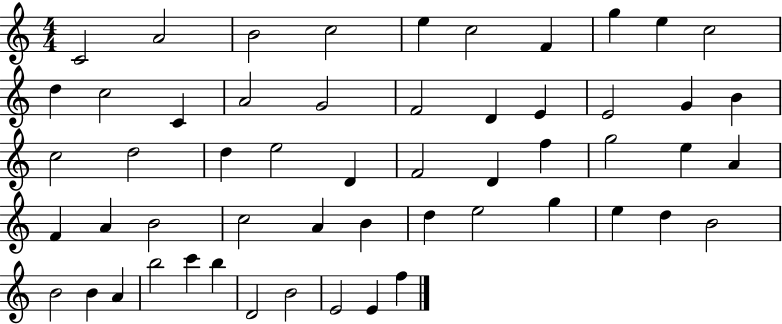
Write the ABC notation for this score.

X:1
T:
M:4/4
L:1/8
K:C
C4 A4 | B4 c4 | e2 c4 F2 | g2 e2 c4 |
d2 c4 C2 | A4 G4 | F4 D2 E2 | E4 G2 B2 |
c4 d4 | d2 e4 D2 | F4 D2 f2 | g4 e2 A2 |
F2 A2 B4 | c4 A2 B2 | d2 e4 g2 | e2 d2 B4 |
B4 B2 A2 | b4 c'2 b2 | D4 B4 | E4 E2 f2 |]